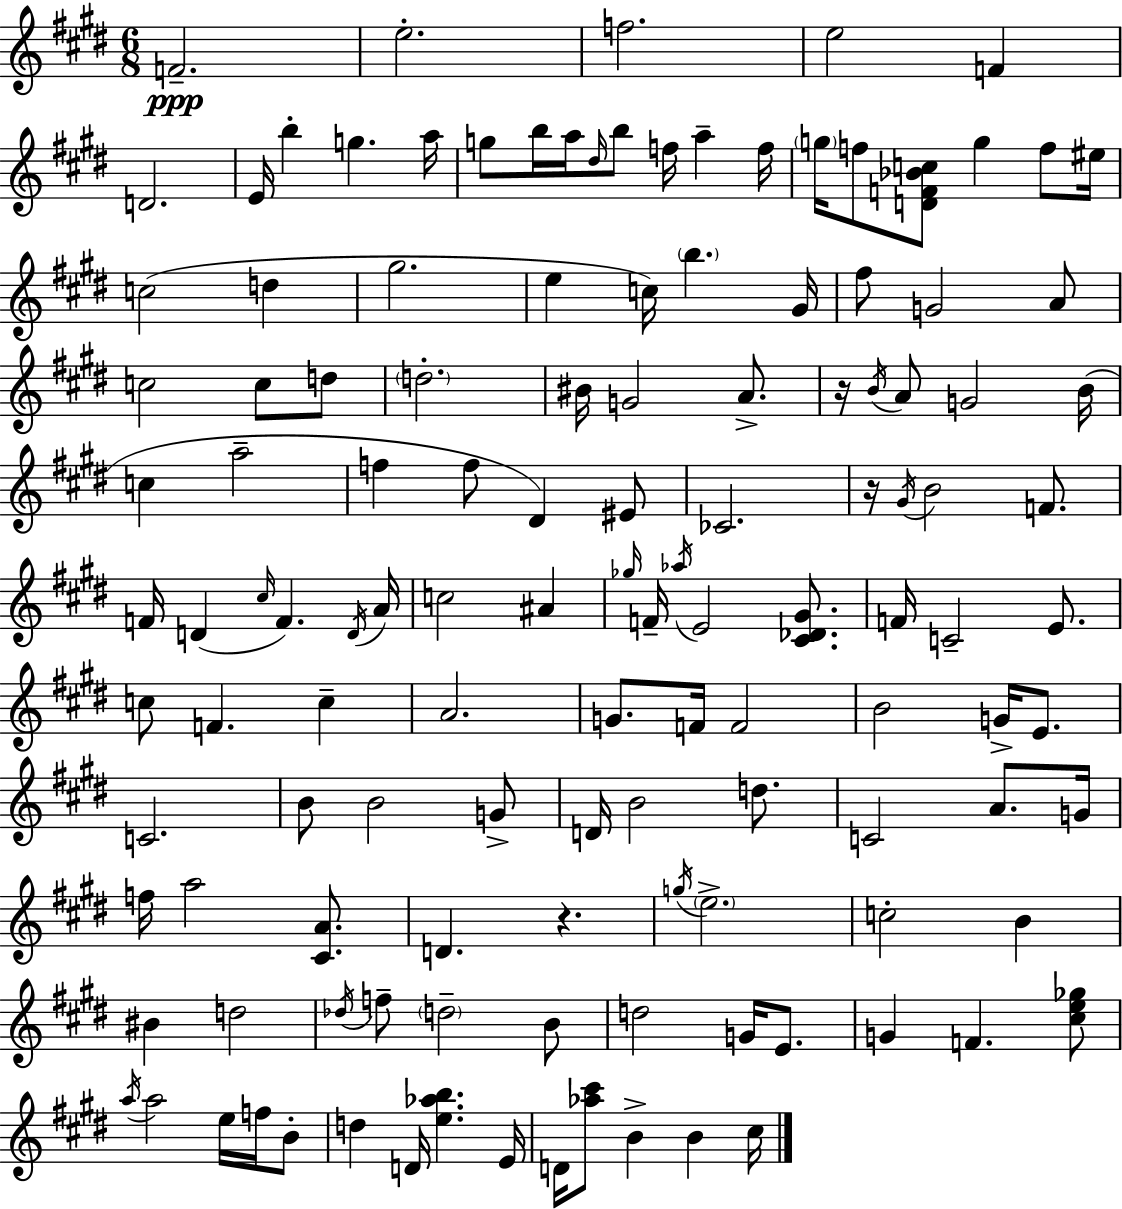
{
  \clef treble
  \numericTimeSignature
  \time 6/8
  \key e \major
  f'2.--\ppp | e''2.-. | f''2. | e''2 f'4 | \break d'2. | e'16 b''4-. g''4. a''16 | g''8 b''16 a''16 \grace { dis''16 } b''8 f''16 a''4-- f''16 | \parenthesize g''16 f''8 <d' f' bes' c''>8 g''4 f''8 eis''16 | \break c''2( d''4 | gis''2. | e''4 c''16) \parenthesize b''4. gis'16 | fis''8 g'2 a'8 | \break c''2 c''8 d''8 | \parenthesize d''2.-. | bis'16 g'2 a'8.-> | r16 \acciaccatura { b'16 } a'8 g'2 b'16( | \break c''4 a''2-- | f''4 f''8 dis'4) eis'8 | ces'2. | r16 \acciaccatura { gis'16 } b'2 f'8. | \break f'16 d'4( \grace { cis''16 } f'4.) \acciaccatura { d'16 } a'16 | c''2 ais'4 | \grace { ges''16 } f'16-- \acciaccatura { aes''16 } e'2 <cis' des' gis'>8. | f'16 c'2-- e'8. | \break c''8 f'4. c''4-- | a'2. | g'8. f'16 f'2 | b'2 g'16-> e'8. | \break c'2. | b'8 b'2 g'8-> | d'16 b'2 d''8. | c'2 a'8. g'16 | \break f''16 a''2 <cis' a'>8. | d'4. r4. | \acciaccatura { g''16 } \parenthesize e''2.-> | c''2-. b'4 | \break bis'4 d''2 | \acciaccatura { des''16 } f''8-- \parenthesize d''2-- b'8 | d''2 g'16 e'8. | g'4 f'4. <cis'' e'' ges''>8 | \break \acciaccatura { a''16 } a''2 e''16 f''16 b'8-. | d''4 d'16 <e'' aes'' b''>4. e'16 | d'16 <aes'' cis'''>8 b'4-> b'4 cis''16 | \bar "|."
}